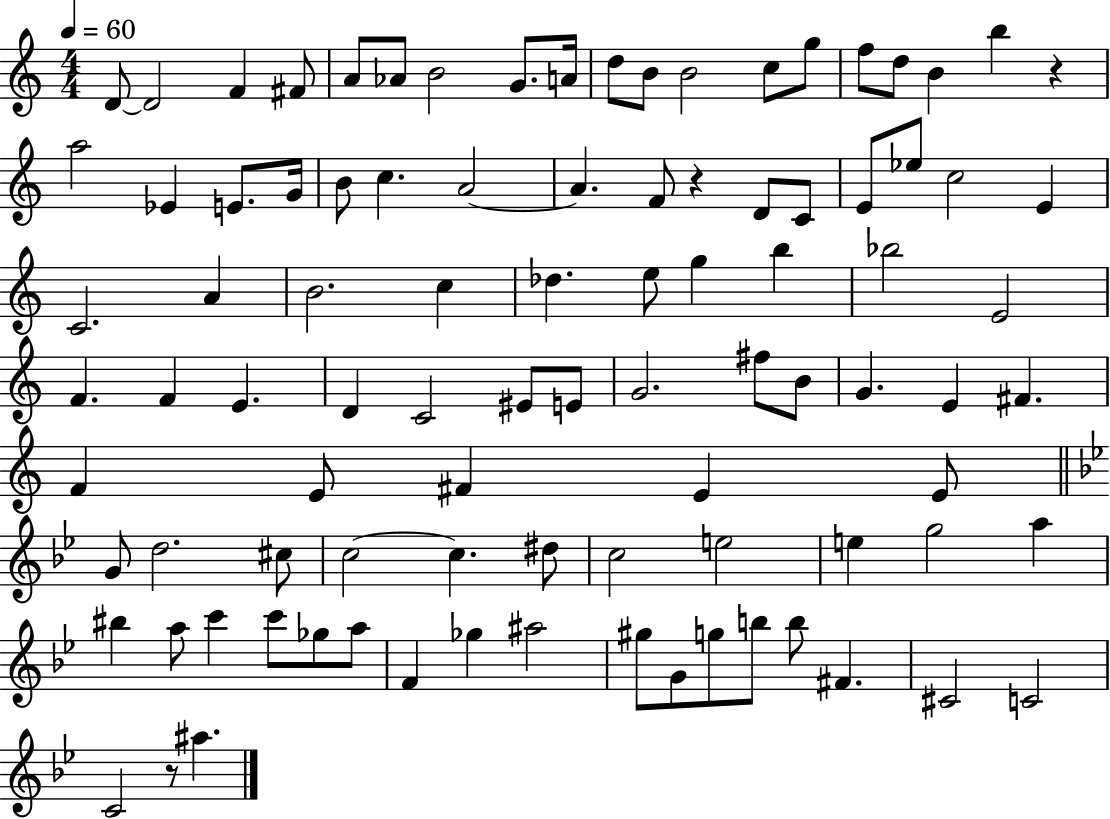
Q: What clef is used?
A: treble